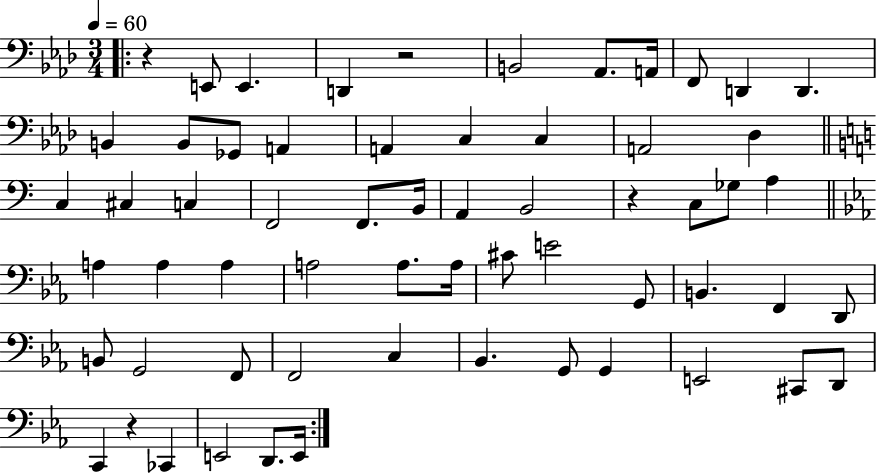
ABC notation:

X:1
T:
M:3/4
L:1/8
Q:1/4=60
K:Ab clef=bass
|: z2 =E,, =E,,3 | =D,,2 z4 | =B,,4 A,,3/2 =A,,/2 | F,, =D,,2 =D,,3 |
=B,,2 =B,, _G,, =A,,2 | =A,,2 C,2 C,2 | =A,,4 D,2 ||
K:Am clef=bass
C,2 ^C,2 =C,2 | F,,4 F,,3/2 B,,/2 | A,,2 B,,4 | z2 C, _G, A,2 ||
K:Eb clef=bass
=A,2 =A,2 =A,2 | =A,4 =A,3/2 =A,/2 | ^C =E4 G,, | =B,,3 F,,2 D,, |
=B,, G,,4 F,, | F,,4 C,2 | B,,3 G,, G,,2 | =E,,4 ^C,, D,, |
C,,2 z2 _C,,2 | =E,,4 D,,3/2 =E,,/2 :|